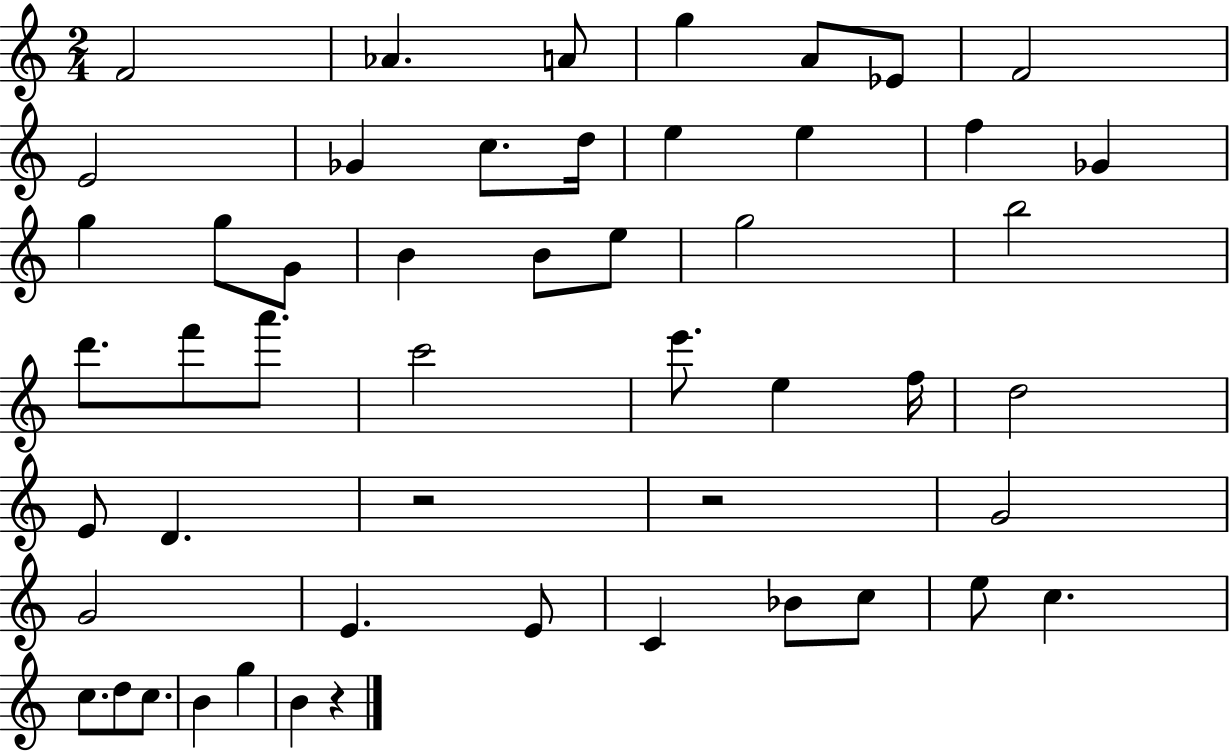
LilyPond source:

{
  \clef treble
  \numericTimeSignature
  \time 2/4
  \key c \major
  f'2 | aes'4. a'8 | g''4 a'8 ees'8 | f'2 | \break e'2 | ges'4 c''8. d''16 | e''4 e''4 | f''4 ges'4 | \break g''4 g''8 g'8 | b'4 b'8 e''8 | g''2 | b''2 | \break d'''8. f'''8 a'''8. | c'''2 | e'''8. e''4 f''16 | d''2 | \break e'8 d'4. | r2 | r2 | g'2 | \break g'2 | e'4. e'8 | c'4 bes'8 c''8 | e''8 c''4. | \break c''8. d''8 c''8. | b'4 g''4 | b'4 r4 | \bar "|."
}